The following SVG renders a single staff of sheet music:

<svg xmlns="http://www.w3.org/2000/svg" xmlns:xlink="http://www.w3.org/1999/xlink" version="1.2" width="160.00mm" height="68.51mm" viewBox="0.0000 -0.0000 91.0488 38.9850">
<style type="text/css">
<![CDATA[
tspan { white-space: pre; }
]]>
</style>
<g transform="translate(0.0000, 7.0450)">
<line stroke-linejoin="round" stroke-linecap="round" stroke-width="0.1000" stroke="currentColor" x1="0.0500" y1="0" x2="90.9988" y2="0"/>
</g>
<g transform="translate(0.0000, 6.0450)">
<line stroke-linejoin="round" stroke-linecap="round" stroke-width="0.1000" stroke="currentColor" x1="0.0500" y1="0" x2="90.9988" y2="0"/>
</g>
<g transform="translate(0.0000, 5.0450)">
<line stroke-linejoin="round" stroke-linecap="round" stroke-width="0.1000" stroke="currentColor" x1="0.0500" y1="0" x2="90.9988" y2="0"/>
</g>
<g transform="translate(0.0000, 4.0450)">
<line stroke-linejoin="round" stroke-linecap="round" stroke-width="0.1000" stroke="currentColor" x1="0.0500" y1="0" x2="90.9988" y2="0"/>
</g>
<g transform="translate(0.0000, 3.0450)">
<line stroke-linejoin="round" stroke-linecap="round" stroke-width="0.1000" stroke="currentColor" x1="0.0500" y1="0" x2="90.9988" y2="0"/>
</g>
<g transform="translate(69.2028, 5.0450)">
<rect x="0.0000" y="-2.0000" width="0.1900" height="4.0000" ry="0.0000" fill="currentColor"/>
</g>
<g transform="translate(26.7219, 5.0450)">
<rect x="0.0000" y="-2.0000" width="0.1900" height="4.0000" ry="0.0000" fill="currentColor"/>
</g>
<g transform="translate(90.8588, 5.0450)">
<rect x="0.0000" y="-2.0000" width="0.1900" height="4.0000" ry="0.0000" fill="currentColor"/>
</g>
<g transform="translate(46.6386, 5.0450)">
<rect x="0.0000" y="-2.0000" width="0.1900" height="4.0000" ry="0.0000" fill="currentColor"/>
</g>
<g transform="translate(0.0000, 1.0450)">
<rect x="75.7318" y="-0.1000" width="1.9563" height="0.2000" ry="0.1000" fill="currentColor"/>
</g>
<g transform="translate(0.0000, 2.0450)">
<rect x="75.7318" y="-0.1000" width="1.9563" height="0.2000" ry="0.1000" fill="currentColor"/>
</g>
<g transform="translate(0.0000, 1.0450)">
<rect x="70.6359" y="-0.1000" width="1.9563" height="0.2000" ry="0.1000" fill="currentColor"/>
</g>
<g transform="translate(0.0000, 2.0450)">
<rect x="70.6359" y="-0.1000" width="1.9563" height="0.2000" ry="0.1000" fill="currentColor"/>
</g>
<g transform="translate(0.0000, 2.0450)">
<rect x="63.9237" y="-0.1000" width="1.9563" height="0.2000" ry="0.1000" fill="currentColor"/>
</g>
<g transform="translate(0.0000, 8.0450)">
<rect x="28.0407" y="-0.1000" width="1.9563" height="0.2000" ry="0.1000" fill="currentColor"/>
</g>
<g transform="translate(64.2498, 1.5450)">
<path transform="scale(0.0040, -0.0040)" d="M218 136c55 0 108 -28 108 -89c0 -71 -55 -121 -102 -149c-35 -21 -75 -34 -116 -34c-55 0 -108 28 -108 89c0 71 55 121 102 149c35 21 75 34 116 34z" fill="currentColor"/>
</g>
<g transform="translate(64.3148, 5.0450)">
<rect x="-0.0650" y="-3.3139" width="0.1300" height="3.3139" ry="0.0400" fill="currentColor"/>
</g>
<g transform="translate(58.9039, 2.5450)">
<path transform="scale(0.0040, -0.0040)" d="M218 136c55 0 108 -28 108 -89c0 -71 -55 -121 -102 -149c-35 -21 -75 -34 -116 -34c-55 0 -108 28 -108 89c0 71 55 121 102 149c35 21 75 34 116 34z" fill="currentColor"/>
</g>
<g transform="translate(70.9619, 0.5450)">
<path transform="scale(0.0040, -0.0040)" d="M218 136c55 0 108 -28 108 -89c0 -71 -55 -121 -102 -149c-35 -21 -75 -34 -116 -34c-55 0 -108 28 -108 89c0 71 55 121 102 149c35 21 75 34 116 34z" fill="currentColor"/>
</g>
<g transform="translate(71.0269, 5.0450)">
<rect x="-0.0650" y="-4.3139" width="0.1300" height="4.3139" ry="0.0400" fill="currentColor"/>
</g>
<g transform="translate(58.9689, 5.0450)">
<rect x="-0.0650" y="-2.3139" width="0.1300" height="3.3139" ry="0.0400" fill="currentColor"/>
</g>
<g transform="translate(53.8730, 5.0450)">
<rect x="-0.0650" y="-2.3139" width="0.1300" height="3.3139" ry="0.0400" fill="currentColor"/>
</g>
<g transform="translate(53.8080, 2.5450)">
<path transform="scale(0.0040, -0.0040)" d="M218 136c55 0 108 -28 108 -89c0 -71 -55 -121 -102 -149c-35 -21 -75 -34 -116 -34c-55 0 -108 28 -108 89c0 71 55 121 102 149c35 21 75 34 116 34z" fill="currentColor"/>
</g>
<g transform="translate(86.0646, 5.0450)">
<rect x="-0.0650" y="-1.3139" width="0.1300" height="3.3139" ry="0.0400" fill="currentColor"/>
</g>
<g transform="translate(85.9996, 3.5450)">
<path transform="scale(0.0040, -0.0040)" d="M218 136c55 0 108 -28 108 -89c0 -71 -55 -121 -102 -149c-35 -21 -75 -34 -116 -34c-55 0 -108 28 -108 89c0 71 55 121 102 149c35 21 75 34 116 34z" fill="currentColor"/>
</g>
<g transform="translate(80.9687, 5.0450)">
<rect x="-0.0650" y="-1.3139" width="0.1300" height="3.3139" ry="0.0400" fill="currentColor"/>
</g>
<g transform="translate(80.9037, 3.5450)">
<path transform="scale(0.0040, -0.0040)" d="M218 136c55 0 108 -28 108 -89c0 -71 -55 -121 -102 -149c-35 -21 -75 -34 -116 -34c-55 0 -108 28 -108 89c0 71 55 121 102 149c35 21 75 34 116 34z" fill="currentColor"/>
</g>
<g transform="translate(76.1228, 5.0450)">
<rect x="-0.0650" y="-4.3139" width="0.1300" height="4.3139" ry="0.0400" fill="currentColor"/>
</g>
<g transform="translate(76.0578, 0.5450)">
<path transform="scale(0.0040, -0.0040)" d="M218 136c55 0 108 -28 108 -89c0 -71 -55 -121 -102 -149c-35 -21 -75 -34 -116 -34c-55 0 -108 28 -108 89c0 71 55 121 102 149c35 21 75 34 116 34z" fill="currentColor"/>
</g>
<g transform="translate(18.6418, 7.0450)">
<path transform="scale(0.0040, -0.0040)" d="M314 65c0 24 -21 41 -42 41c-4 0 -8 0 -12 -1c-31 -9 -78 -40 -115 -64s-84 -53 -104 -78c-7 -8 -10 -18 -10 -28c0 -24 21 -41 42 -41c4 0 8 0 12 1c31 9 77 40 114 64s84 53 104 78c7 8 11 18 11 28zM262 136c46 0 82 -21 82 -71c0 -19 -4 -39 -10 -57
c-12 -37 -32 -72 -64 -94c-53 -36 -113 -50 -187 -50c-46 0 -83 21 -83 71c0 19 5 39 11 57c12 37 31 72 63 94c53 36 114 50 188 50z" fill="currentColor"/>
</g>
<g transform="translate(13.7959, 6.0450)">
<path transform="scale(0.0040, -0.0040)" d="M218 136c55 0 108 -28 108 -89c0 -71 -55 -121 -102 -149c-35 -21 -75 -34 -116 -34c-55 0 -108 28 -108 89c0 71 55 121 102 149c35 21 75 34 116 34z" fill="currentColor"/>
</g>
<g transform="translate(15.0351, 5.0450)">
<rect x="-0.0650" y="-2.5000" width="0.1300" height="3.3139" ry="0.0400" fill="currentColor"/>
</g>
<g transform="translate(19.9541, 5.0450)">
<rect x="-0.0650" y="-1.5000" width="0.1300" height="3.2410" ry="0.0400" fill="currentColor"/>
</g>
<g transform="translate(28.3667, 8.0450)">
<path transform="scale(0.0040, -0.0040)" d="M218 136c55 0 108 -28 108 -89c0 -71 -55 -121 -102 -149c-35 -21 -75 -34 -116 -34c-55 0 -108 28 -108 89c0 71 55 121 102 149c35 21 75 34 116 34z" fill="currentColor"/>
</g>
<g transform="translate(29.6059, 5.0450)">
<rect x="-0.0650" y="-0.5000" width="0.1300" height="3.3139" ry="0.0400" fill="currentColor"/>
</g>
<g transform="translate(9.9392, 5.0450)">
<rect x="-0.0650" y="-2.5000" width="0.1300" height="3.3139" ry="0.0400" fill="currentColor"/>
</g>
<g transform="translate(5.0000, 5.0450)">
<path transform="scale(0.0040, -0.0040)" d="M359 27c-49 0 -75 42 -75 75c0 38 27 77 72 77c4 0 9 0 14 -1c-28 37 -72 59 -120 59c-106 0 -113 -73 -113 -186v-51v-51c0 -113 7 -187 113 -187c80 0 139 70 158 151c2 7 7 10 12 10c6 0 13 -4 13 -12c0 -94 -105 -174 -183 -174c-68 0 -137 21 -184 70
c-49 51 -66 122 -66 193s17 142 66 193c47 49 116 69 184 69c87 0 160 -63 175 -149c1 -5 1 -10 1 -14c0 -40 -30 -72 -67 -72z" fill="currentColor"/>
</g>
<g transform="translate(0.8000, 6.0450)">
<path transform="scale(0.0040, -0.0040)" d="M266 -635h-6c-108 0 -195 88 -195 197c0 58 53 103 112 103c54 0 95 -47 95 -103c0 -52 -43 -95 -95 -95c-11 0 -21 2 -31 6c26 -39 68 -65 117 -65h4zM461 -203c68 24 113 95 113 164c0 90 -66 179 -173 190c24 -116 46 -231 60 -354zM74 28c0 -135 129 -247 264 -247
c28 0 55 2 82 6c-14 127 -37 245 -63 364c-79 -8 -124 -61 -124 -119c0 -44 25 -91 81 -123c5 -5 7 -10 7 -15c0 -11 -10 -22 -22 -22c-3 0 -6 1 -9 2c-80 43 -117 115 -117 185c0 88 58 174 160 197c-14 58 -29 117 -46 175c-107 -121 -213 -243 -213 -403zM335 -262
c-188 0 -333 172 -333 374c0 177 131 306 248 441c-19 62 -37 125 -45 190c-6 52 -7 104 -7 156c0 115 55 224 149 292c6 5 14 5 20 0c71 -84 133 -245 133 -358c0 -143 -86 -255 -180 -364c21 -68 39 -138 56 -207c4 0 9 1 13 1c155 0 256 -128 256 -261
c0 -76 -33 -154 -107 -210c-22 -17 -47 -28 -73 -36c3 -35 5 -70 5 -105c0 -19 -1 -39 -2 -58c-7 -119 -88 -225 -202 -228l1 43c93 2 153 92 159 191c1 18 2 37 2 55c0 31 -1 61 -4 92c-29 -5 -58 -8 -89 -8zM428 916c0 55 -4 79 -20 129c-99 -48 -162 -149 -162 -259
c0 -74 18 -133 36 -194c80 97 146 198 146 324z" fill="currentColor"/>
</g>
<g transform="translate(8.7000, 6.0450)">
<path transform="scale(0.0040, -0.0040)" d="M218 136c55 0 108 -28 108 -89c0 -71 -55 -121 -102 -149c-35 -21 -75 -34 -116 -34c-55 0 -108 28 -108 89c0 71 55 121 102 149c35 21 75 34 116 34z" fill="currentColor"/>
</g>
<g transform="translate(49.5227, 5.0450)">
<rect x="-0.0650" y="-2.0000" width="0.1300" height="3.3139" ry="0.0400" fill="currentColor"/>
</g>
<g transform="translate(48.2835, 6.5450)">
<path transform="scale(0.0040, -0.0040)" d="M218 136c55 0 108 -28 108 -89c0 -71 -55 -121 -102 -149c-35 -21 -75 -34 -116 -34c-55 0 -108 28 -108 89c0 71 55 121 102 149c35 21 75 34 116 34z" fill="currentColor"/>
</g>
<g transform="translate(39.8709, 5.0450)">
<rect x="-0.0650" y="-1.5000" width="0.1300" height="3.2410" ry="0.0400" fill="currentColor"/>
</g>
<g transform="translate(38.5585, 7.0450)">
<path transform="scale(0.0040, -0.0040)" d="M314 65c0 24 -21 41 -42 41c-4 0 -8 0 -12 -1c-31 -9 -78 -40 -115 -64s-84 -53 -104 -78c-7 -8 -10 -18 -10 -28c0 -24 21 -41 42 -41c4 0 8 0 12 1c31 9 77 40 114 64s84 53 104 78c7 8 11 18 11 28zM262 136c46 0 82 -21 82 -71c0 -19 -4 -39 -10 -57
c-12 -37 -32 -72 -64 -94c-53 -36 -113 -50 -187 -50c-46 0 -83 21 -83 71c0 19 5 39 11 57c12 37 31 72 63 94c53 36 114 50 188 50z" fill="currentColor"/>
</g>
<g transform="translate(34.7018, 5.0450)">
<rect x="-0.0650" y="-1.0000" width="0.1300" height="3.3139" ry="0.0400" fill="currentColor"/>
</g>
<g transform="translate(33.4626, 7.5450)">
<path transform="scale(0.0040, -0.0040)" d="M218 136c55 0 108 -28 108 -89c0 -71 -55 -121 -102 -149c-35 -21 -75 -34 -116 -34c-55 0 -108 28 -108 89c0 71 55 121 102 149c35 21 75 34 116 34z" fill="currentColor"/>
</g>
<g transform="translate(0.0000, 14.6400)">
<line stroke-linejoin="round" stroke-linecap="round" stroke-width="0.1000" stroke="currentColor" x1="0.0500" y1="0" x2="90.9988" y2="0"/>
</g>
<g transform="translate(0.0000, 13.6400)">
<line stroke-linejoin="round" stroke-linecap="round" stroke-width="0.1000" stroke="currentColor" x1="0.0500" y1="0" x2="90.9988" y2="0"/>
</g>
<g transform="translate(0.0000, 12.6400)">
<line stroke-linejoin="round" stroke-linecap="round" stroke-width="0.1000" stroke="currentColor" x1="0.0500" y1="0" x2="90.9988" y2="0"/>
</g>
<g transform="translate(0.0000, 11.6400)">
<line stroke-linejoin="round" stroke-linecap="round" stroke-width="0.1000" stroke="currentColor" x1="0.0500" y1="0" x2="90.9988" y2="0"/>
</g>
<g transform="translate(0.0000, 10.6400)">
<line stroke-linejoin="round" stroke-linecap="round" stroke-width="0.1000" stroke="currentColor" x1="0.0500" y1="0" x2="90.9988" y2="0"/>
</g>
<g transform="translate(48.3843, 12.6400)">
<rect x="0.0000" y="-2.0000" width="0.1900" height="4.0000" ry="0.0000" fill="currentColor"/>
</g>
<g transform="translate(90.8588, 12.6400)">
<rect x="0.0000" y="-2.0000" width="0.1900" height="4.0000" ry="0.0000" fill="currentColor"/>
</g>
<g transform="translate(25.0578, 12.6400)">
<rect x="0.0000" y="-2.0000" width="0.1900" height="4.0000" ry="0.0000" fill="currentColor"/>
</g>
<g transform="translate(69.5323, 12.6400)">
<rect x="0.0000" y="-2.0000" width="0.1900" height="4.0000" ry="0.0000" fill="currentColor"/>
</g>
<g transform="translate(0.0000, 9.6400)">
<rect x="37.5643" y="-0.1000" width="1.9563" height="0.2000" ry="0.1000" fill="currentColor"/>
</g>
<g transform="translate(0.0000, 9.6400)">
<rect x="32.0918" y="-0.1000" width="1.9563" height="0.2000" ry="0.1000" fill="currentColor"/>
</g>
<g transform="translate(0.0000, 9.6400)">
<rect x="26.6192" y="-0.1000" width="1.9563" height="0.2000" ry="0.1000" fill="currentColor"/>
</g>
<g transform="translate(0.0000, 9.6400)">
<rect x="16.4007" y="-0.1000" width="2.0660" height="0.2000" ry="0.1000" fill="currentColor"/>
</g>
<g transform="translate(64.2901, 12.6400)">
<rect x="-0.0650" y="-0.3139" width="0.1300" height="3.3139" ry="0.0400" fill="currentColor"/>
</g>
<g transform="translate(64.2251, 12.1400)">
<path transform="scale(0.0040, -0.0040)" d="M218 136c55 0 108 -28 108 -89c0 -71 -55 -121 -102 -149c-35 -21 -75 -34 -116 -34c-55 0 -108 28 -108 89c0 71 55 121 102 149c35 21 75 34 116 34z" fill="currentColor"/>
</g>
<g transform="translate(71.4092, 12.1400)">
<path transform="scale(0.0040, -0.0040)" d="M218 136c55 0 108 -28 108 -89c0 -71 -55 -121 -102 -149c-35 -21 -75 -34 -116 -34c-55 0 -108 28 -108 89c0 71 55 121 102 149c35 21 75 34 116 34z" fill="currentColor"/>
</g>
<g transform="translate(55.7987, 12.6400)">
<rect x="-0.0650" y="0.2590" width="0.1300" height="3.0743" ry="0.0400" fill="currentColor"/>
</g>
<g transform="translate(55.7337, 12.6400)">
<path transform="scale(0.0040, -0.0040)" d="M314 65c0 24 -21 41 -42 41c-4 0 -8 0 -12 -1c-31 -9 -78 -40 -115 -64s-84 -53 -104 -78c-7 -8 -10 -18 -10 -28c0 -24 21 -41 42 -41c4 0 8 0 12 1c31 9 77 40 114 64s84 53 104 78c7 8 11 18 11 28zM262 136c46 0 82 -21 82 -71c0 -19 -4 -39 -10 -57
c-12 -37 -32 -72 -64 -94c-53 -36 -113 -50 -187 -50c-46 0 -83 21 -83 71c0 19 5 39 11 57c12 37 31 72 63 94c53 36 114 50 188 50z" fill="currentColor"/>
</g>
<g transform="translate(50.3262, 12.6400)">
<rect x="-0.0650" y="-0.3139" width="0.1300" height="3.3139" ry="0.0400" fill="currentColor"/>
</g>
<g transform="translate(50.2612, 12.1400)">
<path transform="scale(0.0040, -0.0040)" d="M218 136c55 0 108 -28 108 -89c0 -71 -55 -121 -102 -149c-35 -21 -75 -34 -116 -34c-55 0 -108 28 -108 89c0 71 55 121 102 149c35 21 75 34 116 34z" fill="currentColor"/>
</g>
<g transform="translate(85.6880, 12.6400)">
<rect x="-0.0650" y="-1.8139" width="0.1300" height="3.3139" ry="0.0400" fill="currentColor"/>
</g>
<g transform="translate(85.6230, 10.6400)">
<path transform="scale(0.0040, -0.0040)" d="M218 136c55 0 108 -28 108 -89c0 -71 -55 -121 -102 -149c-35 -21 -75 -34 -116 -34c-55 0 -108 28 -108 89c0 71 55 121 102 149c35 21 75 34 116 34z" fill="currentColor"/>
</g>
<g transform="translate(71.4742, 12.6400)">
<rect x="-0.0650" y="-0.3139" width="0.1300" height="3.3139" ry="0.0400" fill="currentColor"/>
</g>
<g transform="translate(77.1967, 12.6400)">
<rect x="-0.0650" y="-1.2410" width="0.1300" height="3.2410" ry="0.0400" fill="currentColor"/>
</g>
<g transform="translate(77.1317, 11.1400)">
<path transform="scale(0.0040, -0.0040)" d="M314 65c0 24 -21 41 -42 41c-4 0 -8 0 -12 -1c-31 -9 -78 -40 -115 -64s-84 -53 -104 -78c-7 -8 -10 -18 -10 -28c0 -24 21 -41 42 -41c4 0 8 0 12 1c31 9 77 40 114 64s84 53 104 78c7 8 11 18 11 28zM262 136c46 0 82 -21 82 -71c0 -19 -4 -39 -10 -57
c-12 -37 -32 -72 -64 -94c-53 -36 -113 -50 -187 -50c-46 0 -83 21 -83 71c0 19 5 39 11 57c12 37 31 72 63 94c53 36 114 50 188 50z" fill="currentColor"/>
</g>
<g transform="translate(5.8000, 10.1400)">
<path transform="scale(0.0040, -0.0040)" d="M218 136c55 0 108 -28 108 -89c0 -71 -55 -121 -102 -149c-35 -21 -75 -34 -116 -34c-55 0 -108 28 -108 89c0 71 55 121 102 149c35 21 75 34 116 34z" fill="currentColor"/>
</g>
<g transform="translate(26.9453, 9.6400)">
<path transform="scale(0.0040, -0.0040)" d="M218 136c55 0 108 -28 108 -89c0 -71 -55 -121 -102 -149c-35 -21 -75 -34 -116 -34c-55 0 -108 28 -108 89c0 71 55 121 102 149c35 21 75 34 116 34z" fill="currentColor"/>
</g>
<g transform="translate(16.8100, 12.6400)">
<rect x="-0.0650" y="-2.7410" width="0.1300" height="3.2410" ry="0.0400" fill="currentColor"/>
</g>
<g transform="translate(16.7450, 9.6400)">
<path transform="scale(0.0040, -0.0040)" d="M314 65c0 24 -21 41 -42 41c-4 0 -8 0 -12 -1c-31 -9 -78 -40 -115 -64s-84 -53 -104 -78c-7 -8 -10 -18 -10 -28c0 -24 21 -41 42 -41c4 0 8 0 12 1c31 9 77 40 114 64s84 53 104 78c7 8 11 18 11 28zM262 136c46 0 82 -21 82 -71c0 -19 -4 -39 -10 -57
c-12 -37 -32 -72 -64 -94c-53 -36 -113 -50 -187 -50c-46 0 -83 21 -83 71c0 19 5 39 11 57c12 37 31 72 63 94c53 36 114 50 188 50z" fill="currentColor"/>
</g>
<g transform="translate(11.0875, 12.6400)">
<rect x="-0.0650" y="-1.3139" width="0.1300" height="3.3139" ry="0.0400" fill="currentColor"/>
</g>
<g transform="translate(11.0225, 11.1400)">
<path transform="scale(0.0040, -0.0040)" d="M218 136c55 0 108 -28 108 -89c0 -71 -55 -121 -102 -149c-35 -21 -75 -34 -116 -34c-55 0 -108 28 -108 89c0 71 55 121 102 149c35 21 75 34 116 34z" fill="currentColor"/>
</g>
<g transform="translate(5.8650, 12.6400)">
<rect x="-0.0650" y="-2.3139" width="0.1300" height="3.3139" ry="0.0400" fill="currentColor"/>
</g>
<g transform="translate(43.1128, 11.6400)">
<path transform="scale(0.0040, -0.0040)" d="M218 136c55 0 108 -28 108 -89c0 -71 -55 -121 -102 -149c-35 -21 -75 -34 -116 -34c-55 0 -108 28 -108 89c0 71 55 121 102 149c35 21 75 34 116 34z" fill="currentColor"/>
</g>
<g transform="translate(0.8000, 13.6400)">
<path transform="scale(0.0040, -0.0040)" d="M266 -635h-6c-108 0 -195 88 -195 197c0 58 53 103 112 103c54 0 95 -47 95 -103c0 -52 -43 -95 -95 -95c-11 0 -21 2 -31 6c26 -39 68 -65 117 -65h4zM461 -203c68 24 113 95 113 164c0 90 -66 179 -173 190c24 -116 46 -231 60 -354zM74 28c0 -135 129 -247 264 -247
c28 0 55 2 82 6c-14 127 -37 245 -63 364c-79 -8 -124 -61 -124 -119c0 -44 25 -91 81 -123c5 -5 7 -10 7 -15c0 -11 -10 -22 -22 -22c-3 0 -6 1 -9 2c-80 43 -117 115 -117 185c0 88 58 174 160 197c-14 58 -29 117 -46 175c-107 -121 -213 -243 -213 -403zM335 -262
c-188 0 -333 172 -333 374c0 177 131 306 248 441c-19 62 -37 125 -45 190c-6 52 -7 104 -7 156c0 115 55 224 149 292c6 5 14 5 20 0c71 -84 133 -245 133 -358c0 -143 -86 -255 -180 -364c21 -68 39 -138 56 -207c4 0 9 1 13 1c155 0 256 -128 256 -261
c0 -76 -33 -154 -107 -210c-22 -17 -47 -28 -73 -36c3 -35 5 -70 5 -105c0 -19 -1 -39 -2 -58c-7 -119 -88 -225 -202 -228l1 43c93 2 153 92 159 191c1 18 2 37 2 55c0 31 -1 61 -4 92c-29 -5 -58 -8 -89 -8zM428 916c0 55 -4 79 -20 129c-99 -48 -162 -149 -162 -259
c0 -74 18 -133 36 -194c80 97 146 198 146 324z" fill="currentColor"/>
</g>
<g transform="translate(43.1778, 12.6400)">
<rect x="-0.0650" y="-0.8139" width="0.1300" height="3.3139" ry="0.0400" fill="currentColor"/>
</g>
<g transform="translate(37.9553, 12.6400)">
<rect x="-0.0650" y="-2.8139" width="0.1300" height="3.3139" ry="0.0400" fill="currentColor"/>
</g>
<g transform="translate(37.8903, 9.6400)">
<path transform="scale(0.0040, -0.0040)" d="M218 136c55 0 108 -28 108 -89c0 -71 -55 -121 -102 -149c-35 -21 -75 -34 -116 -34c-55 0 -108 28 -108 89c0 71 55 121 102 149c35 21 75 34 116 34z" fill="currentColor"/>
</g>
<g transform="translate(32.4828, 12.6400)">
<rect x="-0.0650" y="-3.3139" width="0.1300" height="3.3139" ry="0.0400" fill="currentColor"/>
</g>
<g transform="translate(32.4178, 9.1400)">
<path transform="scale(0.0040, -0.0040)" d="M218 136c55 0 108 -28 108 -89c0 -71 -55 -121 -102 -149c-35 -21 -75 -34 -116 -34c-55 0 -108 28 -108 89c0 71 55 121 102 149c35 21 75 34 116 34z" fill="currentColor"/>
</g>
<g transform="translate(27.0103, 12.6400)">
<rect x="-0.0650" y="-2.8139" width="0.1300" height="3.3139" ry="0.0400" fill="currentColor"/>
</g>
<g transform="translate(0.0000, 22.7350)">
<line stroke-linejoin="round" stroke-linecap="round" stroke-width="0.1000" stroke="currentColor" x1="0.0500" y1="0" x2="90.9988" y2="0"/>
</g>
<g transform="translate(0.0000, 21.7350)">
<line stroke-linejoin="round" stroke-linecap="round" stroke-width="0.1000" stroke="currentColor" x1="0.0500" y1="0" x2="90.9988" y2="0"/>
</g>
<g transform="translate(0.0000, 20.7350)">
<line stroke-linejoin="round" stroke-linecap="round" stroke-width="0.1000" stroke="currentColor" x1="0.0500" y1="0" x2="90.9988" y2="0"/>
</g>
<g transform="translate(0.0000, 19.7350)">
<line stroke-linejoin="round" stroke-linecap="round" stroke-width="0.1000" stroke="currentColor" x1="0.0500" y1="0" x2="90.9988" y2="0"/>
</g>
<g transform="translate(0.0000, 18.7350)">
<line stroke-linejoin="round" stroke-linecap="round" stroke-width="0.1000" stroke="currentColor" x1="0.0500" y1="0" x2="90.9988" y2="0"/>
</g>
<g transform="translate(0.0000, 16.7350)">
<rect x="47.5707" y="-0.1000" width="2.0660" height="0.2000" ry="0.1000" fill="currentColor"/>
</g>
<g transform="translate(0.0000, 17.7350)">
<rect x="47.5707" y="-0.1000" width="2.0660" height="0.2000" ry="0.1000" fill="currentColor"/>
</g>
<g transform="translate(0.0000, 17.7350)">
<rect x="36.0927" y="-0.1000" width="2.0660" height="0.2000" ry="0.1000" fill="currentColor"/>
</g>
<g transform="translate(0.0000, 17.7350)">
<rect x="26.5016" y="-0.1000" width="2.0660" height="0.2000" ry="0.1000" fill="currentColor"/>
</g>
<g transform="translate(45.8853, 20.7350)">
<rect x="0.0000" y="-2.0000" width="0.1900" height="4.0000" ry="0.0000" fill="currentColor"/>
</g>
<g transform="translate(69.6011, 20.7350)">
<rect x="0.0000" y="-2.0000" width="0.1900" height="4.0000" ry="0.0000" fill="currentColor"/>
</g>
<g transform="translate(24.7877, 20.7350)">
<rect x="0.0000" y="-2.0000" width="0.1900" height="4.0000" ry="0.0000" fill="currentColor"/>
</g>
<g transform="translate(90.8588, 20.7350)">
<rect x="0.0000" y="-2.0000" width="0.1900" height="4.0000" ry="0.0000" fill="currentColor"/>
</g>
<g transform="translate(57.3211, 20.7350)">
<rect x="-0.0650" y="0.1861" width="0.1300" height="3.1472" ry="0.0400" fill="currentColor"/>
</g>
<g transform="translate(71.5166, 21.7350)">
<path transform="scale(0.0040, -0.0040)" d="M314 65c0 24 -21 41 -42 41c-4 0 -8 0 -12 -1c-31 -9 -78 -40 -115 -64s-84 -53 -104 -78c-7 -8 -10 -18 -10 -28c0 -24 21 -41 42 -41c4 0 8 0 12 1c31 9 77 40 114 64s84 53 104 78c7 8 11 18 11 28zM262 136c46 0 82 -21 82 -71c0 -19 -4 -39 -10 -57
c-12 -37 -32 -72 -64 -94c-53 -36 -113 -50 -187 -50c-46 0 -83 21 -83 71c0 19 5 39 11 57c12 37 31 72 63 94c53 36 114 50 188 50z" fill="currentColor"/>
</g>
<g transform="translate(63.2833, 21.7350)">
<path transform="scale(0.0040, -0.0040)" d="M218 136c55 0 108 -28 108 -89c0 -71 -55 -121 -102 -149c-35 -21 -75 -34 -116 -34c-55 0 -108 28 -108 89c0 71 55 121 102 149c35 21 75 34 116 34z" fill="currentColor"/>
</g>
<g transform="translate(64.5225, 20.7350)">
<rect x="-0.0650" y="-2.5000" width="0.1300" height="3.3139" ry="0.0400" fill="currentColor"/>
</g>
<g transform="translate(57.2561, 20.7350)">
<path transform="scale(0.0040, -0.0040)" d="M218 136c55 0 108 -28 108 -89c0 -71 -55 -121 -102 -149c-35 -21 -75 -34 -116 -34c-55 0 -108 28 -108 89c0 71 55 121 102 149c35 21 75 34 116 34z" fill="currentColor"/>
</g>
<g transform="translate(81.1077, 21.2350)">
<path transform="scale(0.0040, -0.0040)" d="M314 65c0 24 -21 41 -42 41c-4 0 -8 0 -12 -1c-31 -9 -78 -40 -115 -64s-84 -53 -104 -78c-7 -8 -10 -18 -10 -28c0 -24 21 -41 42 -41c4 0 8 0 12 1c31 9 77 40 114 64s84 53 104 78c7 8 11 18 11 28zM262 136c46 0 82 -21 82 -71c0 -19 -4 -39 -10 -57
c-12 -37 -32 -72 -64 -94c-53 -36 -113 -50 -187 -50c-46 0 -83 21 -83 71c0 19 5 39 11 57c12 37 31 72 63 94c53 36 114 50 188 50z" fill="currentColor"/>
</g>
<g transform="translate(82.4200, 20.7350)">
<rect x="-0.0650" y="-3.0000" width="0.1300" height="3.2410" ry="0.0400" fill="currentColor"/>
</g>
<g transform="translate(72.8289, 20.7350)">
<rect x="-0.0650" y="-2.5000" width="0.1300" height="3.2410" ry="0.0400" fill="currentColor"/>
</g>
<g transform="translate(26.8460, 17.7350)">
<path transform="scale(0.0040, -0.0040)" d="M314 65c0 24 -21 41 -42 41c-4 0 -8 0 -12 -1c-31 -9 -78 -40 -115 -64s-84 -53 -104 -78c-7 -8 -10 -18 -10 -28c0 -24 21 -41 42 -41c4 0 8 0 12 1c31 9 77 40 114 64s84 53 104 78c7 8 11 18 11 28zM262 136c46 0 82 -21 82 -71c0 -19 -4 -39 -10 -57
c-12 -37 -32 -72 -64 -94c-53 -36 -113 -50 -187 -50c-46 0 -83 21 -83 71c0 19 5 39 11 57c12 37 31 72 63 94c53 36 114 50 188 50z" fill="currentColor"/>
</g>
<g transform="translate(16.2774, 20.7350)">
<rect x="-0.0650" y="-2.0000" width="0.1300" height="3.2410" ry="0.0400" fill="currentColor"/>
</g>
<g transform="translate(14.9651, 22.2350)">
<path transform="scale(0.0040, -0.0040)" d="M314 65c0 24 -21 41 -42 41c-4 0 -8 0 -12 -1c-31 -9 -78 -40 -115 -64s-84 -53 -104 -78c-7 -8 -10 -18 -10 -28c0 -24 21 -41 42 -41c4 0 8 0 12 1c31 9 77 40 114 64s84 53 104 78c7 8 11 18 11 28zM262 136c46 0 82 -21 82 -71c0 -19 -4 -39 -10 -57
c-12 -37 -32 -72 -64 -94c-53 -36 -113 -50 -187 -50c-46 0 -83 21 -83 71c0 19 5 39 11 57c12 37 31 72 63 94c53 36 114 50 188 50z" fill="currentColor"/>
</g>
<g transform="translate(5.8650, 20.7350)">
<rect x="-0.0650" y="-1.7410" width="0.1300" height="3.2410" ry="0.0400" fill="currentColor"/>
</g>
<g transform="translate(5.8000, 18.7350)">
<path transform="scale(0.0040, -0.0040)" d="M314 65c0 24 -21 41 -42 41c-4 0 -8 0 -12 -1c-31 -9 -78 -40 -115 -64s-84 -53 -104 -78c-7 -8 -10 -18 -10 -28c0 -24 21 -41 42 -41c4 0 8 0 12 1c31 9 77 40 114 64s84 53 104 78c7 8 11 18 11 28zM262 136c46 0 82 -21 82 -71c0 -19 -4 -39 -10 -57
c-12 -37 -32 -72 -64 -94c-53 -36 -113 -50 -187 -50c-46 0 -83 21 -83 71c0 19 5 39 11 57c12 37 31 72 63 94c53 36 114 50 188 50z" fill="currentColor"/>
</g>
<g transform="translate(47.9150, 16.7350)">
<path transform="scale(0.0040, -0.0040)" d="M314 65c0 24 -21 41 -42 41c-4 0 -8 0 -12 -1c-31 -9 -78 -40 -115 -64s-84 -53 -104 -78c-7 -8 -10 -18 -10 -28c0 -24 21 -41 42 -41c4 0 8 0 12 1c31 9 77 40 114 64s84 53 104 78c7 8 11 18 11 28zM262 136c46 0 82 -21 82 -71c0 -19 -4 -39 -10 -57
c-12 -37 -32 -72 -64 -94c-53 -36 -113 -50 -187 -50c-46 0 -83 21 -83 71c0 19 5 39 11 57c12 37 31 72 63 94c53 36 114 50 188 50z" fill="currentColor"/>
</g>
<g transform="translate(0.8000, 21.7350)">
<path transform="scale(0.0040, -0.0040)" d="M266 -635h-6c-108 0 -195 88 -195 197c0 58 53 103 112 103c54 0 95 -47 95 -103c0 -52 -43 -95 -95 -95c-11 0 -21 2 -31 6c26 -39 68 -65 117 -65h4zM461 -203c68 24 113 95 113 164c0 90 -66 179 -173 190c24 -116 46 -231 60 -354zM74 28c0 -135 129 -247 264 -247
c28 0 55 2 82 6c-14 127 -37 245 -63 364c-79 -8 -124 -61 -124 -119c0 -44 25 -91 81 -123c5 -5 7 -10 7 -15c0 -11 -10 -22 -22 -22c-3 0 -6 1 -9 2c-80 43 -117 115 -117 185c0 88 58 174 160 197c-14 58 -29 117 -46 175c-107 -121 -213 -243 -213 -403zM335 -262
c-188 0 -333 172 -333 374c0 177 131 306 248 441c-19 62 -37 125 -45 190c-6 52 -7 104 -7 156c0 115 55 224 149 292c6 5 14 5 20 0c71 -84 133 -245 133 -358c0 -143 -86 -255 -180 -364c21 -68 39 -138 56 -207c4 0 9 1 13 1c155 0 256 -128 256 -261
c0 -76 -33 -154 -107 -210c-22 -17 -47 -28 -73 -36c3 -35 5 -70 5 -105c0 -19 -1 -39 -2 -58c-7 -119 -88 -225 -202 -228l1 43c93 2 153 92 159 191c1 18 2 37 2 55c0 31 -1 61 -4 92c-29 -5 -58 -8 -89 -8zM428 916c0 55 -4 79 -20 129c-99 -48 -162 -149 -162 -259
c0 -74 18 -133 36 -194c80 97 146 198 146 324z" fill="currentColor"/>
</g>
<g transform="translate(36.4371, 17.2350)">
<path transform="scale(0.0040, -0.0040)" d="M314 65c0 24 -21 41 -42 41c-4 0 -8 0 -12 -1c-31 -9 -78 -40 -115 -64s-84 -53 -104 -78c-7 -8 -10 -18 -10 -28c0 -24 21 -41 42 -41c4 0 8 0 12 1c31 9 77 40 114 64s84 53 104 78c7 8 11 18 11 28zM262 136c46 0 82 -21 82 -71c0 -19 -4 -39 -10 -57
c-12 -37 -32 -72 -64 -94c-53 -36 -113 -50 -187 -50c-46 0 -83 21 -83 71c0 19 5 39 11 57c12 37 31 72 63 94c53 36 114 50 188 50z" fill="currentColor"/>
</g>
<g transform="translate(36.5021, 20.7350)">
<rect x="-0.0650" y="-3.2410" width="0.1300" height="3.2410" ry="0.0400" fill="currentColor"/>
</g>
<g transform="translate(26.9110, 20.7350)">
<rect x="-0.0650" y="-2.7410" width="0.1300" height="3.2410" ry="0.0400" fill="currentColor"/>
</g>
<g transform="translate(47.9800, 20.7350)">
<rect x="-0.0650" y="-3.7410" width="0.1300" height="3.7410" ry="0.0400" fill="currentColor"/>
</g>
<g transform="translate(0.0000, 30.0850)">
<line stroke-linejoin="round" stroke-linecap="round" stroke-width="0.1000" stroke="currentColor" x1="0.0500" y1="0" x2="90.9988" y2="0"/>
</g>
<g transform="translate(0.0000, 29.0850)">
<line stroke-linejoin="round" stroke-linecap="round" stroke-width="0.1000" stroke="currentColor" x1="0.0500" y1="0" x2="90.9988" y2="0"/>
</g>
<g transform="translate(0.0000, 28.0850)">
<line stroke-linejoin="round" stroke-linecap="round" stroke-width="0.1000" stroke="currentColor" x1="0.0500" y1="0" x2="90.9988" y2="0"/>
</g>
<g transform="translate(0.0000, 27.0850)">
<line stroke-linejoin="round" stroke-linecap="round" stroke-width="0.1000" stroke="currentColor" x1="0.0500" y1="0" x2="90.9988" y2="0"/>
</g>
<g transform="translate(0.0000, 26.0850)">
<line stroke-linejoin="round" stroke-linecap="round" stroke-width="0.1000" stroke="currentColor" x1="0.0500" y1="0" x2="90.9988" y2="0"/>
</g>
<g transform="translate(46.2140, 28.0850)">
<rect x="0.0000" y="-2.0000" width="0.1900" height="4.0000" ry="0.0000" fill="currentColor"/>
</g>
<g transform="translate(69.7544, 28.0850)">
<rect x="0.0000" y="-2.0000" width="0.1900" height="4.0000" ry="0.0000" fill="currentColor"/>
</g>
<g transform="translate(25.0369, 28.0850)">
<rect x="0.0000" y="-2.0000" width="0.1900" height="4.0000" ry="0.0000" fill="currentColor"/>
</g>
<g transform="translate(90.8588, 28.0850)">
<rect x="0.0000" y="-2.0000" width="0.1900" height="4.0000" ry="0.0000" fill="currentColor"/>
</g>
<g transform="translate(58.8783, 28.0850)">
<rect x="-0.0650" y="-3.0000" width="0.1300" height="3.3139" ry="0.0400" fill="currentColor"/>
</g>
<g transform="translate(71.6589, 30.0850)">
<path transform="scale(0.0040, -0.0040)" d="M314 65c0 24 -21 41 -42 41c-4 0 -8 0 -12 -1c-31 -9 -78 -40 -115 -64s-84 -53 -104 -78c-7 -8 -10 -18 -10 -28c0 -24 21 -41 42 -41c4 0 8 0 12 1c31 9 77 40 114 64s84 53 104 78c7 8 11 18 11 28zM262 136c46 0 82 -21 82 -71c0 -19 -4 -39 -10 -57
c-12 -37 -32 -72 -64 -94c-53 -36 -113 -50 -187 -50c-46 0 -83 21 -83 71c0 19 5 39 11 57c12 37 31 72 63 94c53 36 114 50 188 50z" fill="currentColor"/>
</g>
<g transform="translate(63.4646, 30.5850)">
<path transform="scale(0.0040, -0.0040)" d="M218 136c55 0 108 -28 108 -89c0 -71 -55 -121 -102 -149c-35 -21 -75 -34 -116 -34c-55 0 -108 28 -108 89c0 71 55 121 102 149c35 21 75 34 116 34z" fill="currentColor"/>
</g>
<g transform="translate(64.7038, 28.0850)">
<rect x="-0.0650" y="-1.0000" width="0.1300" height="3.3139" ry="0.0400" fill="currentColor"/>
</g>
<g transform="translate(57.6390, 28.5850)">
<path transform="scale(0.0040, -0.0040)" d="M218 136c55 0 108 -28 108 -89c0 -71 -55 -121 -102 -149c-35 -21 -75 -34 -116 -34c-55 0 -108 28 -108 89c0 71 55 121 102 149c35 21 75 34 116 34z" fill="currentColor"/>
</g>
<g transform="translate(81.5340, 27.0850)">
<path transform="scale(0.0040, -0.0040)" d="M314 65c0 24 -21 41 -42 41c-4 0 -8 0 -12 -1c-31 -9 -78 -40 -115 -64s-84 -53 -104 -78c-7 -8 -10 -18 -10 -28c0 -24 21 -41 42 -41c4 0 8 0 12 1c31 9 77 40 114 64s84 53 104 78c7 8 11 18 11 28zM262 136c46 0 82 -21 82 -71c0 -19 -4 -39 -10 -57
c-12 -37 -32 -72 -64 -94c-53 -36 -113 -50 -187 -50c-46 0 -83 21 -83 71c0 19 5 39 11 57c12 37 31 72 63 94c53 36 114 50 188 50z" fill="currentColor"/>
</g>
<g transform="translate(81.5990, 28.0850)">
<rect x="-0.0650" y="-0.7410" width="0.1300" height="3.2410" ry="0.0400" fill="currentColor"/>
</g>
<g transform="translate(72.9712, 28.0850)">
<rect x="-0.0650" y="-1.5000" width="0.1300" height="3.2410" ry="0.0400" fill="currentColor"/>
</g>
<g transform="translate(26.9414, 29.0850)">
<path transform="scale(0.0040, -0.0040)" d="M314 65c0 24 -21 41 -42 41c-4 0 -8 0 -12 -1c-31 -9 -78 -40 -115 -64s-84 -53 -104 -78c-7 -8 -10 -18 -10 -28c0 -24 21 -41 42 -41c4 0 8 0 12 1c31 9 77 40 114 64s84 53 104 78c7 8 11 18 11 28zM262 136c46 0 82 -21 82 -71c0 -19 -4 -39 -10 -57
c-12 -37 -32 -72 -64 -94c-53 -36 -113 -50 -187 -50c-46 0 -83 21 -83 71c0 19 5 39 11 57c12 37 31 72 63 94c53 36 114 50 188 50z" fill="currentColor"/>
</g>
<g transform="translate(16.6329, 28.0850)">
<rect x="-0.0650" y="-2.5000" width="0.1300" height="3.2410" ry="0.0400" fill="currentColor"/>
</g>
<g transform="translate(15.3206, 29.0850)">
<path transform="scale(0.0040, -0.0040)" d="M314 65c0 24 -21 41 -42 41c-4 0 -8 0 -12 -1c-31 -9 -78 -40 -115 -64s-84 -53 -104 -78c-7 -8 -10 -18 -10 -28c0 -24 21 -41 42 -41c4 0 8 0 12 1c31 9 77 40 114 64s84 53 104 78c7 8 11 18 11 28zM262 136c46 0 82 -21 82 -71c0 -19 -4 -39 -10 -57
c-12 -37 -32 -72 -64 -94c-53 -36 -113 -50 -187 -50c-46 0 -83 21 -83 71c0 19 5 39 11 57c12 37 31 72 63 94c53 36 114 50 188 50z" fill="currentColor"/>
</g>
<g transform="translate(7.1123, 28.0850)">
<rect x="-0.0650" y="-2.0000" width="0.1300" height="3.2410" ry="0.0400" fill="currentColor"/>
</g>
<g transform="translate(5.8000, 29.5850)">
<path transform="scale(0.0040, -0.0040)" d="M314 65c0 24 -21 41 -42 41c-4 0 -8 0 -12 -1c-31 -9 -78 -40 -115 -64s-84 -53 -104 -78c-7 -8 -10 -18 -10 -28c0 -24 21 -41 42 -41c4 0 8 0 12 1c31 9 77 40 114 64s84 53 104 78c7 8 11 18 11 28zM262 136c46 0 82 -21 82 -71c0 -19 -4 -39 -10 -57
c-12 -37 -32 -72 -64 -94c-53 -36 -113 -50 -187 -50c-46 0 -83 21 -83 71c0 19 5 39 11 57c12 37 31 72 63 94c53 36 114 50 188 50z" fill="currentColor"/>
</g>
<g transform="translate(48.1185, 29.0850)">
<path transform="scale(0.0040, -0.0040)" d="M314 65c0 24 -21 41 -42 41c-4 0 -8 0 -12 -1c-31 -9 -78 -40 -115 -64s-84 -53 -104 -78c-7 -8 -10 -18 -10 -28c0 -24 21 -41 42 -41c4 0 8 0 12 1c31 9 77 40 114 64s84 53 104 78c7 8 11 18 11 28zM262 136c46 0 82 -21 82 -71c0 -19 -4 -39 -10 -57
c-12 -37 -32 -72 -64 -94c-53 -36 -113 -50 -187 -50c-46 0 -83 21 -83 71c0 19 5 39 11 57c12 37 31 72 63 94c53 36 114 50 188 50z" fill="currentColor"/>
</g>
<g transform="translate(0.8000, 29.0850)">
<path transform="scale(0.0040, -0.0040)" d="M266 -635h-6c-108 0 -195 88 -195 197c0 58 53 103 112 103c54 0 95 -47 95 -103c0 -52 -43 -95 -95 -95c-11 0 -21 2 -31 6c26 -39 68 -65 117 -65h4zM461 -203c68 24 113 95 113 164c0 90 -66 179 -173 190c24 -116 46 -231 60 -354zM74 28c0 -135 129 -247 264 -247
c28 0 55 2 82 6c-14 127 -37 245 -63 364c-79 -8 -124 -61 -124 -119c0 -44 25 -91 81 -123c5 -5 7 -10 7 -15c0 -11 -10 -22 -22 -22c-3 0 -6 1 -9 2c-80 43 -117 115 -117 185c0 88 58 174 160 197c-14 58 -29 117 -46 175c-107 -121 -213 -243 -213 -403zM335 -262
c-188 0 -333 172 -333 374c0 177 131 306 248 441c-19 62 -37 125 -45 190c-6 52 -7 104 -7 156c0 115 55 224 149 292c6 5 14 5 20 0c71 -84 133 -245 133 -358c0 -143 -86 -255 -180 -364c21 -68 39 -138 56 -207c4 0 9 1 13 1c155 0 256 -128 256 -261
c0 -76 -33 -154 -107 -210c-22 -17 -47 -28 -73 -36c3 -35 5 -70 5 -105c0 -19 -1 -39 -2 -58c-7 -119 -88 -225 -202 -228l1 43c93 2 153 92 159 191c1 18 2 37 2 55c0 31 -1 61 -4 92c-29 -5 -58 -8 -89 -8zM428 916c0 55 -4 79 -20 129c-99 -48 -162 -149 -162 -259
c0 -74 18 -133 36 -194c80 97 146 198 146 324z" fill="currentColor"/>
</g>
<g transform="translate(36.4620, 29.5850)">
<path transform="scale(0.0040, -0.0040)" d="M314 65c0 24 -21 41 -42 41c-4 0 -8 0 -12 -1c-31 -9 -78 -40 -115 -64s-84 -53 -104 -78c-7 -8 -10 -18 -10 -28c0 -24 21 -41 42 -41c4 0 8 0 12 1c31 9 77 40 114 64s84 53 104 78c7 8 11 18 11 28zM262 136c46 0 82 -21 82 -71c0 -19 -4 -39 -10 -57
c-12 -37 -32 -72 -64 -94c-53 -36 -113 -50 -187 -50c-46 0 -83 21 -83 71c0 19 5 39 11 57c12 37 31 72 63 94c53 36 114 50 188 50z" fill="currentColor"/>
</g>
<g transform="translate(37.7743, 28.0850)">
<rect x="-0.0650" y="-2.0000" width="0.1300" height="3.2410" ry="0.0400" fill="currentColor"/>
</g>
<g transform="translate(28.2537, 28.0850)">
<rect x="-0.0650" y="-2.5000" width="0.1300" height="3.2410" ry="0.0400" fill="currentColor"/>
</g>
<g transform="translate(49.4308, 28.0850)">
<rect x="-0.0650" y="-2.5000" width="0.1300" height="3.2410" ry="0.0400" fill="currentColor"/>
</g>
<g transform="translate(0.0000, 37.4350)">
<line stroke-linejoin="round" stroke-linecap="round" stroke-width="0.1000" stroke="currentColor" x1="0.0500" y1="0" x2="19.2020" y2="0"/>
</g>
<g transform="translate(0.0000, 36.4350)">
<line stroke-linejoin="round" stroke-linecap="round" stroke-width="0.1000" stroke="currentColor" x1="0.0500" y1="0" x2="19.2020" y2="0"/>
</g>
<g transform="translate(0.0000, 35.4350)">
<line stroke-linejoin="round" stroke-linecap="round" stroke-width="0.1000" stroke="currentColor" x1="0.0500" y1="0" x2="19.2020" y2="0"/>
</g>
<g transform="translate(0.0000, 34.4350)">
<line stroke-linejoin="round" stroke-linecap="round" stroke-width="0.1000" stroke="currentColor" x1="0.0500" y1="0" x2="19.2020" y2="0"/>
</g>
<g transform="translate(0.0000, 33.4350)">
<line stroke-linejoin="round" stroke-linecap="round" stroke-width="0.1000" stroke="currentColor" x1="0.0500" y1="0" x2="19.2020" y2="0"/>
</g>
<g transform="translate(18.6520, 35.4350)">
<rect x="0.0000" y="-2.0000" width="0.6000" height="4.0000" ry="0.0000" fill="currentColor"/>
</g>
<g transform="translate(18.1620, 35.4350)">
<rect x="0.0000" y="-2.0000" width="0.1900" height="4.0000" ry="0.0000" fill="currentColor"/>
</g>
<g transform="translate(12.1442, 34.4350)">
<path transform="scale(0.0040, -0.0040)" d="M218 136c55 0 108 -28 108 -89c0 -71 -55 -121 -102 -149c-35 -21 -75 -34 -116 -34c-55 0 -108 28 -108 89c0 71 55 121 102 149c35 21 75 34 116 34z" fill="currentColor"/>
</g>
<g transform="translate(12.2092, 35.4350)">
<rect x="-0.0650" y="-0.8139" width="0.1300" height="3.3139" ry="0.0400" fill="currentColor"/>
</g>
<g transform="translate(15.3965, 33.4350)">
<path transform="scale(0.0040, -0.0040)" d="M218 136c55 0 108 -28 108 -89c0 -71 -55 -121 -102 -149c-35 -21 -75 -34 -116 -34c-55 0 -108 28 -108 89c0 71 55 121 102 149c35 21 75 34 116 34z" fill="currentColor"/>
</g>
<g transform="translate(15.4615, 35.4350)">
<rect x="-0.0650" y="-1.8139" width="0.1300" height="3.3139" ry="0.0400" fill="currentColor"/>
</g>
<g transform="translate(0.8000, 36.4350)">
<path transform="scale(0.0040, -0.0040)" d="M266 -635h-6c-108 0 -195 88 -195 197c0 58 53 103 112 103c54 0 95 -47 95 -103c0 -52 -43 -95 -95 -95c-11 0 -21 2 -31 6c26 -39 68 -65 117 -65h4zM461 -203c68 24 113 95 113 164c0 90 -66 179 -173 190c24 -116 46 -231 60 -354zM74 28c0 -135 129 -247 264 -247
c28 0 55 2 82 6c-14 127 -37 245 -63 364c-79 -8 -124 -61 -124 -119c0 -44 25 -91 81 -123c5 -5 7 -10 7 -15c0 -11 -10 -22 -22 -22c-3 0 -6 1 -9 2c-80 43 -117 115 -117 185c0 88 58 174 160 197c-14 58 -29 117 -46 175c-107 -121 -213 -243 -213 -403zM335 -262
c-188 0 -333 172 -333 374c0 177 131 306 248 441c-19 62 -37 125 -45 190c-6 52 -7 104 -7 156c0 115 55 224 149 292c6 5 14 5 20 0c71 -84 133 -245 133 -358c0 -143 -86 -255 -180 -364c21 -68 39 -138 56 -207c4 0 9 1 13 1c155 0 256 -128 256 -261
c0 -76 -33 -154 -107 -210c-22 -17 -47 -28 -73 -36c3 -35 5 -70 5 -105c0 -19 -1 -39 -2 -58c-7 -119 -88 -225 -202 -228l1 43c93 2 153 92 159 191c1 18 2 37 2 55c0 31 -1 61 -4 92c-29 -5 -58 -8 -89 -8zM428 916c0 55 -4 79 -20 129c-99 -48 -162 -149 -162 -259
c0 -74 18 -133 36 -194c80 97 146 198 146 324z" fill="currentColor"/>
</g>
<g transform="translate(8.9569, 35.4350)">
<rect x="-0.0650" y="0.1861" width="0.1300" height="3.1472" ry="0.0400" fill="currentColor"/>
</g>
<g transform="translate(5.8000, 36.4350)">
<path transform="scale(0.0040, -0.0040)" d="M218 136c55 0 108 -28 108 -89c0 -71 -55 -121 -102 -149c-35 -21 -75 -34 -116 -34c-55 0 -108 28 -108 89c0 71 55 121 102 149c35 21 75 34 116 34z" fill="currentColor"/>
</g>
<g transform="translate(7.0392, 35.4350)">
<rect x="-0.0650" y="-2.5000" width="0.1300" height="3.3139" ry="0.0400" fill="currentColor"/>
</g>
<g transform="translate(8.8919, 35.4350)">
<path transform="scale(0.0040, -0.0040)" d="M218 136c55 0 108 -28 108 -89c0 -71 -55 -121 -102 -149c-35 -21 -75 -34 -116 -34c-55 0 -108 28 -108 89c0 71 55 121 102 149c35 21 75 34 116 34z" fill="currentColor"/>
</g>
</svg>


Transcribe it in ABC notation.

X:1
T:
M:C
L:1/8
K:C
G2 G2 E4 | C2 D2 E4 | F2 g2 g2 b2 | d'2 d'2 e2 e2 |
g2 e2 a4 | a2 b2 a2 d2 | c2 B4 c2 | c2 e4 f2 |
f4 F4 | a4 b4 | c'4 B2 G2 | G4 A4 |
F4 G4 | G4 F4 | G4 A2 D2 | E4 d4 |
G2 B2 d2 f2 |]